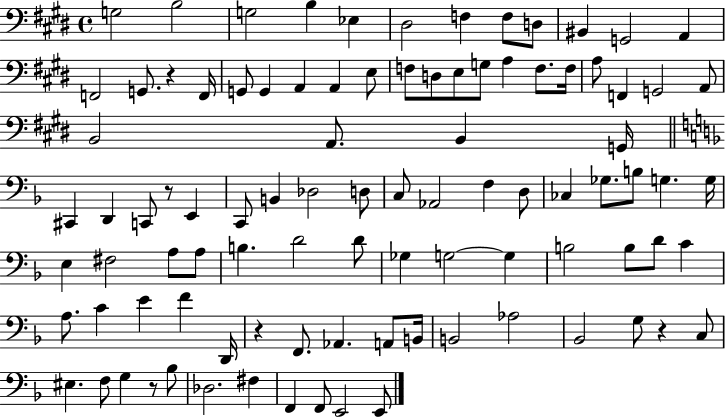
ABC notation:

X:1
T:
M:C
L:1/8
K:E clef=bass
=G,4 B,4 | =G,4 B,2 _E,2 | D,4 =F,2 =F, =D, | ^B,,2 =G,,4 A,,2 |
=F,,4 =G,,3/2 z2 =F,,/2 | =G,, =G,,2 A,,2 A,,2 E, | =F, =D, E, =G, A,2 =F,3/2 =F,/2 | A, =F,,2 =G,,4 A,, |
B,,4 A,,3/2 B,,2 =G,,/2 ||
K:F clef=bass
^C,,2 D,,2 =C,, z E,,2 | C,, =B,,2 _D,4 =D, | C, _A,,4 F,2 D, | _C,2 _G,3/2 =B, =G,3 =G,/2 |
E,2 ^F,4 A, A, | =B,3 D4 D | _G,2 =G,4- =G,2 | =B,4 =B, D C2 |
A,3/2 C2 E2 F2 D,,/2 | z2 F,,3/2 _A,,3 =A,, =B,,/2 | =B,,4 _A,4 | B,,4 G, z2 C, |
^E,3 F, G,2 z B, | _D,6 ^F,2 | F,,2 F,, E,,4 E,, |]